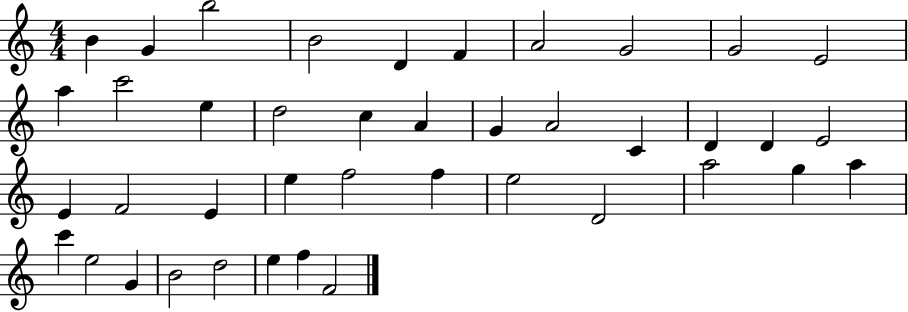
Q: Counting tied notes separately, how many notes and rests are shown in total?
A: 41